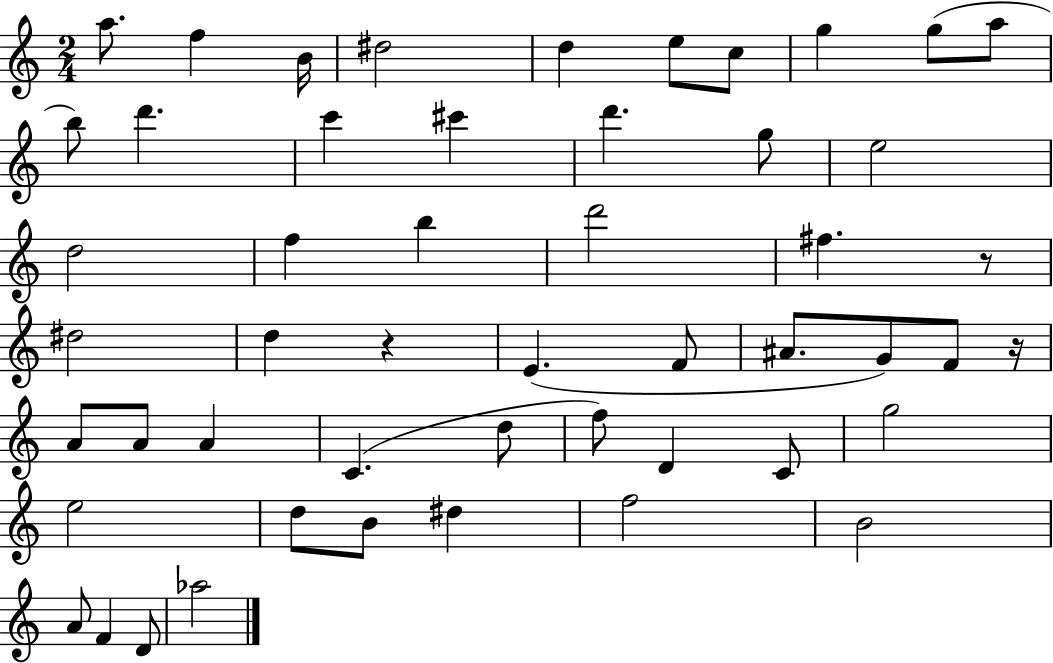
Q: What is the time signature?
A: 2/4